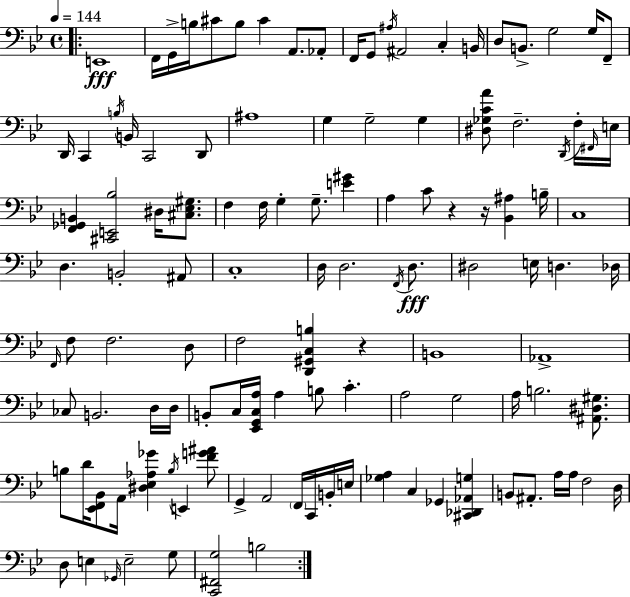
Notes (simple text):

E2/w F2/s G2/s B3/s C#4/e B3/e C#4/q A2/e. Ab2/e F2/s G2/e {A#3/s} A#2/h C3/q B2/s D3/e B2/e. G3/h G3/s F2/e D2/s C2/q {B3/s} B2/s C2/h D2/e A#3/w G3/q G3/h G3/q [D#3,Gb3,C4,A4]/e F3/h. {D2/s} F3/s {F#2/s} E3/s [F2,Gb2,B2]/q [C#2,E2,Bb3]/h D#3/s [C#3,Eb3,G#3]/e. F3/q F3/s G3/q G3/e. [E4,G#4]/q A3/q C4/e R/q R/s [Bb2,A#3]/q B3/s C3/w D3/q. B2/h A#2/e C3/w D3/s D3/h. {F2/s} D3/e. D#3/h E3/s D3/q. Db3/s {F2/s} F3/e F3/h. D3/e F3/h [D2,G#2,C3,B3]/q R/q B2/w Ab2/w Cb3/e B2/h. D3/s D3/s B2/e C3/s [Eb2,G2,C3,A3]/s A3/q B3/e C4/q. A3/h G3/h A3/s B3/h. [A#2,D#3,G#3]/e. B3/e D4/s [Eb2,F2,Bb2]/e A2/s [D#3,Eb3,Ab3,Gb4]/q {B3/s} E2/q [F4,G4,A#4]/e G2/q A2/h F2/s C2/s B2/s E3/s [Gb3,A3]/q C3/q Gb2/q [C#2,Db2,Ab2,G3]/q B2/e A#2/e. A3/s A3/s F3/h D3/s D3/e E3/q {Gb2/s} E3/h G3/e [C2,F#2,G3]/h B3/h